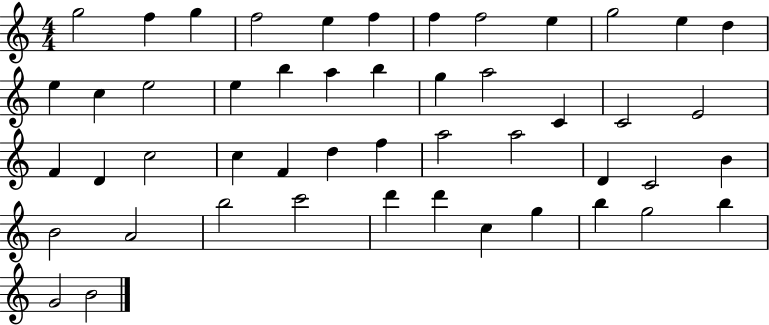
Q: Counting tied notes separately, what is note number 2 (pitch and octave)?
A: F5